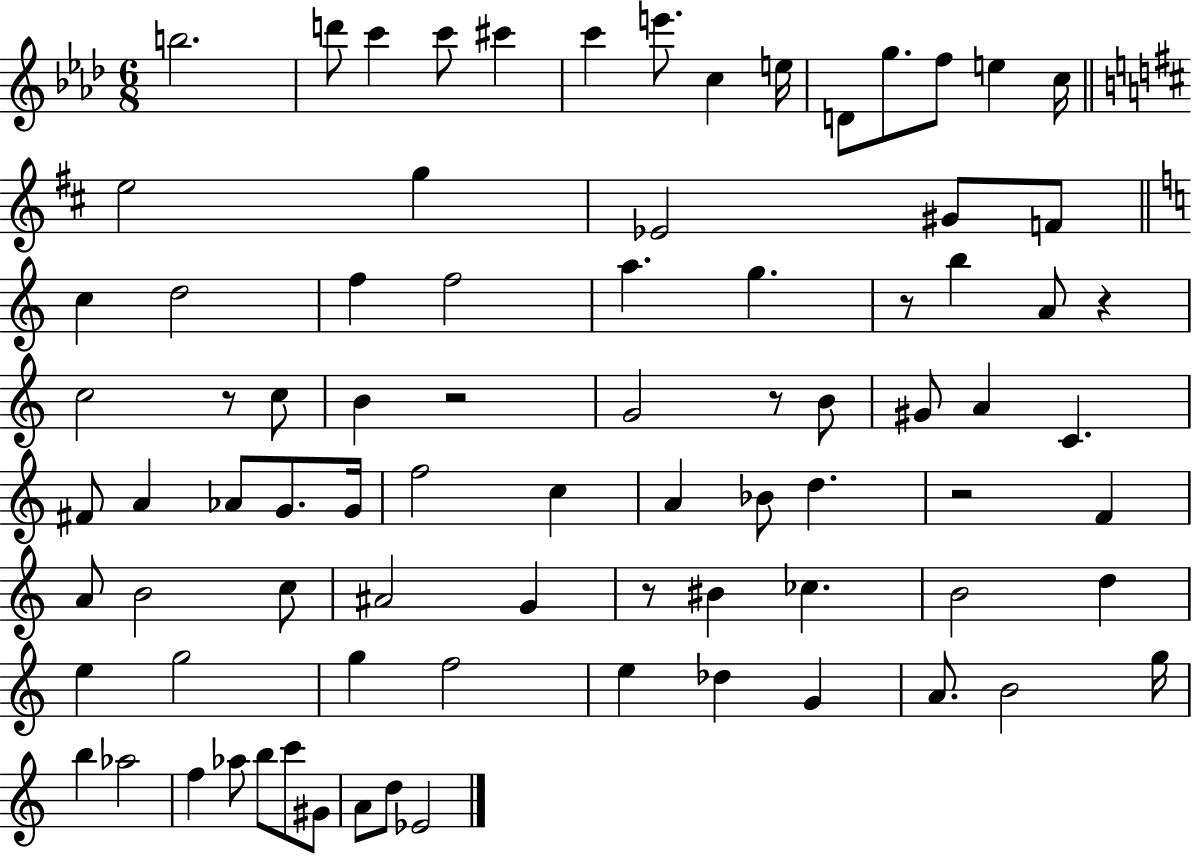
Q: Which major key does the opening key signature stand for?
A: Ab major